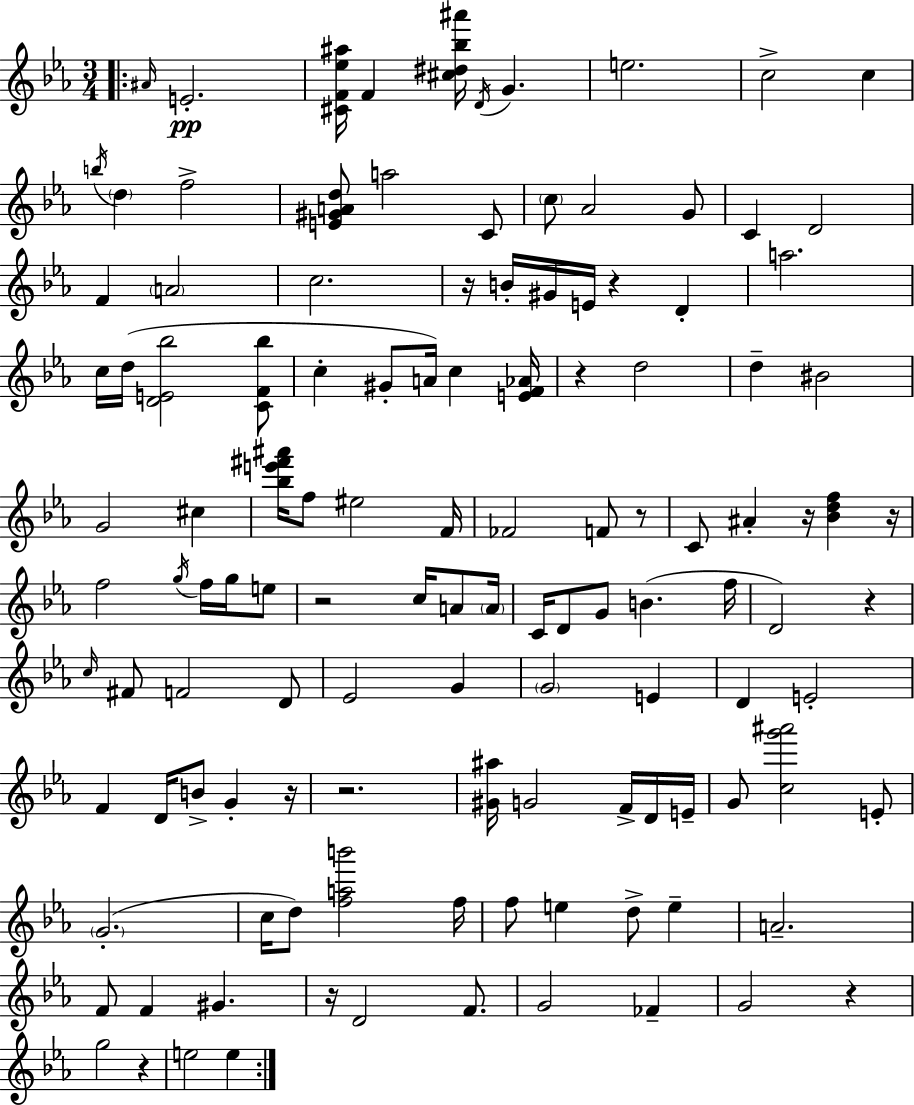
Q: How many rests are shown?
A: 13